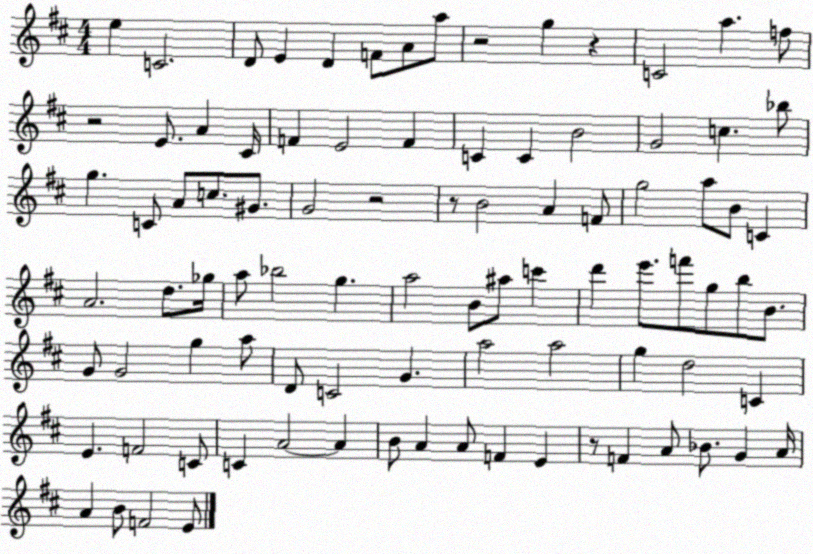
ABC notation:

X:1
T:
M:4/4
L:1/8
K:D
e2 =C6 | D E2 D2 =F A a | z4 g2 z2 | =C4 a3 =f |
z4 E3/2 A2 C/2 | =F2 E4 =F2 | =C2 =C2 B4 | G4 =c3 _b |
g3 =C A =c3/2 ^G3/2 | G4 z4 | z B4 A2 =F | g4 a B =C2 |
A6 d3/2 _g/2 | a _b4 g3 | a4 B ^a =c'2 | d'2 e'3/2 =f' g b B3/2 |
G G4 g2 a | D =C4 G3 | a4 a4 | g2 d4 =C2 |
E3 =F4 =C | =C2 A4- A2 | B A2 A =F2 E2 | z =F2 A _B3/2 G2 A/2 |
A2 B =F4 E |]